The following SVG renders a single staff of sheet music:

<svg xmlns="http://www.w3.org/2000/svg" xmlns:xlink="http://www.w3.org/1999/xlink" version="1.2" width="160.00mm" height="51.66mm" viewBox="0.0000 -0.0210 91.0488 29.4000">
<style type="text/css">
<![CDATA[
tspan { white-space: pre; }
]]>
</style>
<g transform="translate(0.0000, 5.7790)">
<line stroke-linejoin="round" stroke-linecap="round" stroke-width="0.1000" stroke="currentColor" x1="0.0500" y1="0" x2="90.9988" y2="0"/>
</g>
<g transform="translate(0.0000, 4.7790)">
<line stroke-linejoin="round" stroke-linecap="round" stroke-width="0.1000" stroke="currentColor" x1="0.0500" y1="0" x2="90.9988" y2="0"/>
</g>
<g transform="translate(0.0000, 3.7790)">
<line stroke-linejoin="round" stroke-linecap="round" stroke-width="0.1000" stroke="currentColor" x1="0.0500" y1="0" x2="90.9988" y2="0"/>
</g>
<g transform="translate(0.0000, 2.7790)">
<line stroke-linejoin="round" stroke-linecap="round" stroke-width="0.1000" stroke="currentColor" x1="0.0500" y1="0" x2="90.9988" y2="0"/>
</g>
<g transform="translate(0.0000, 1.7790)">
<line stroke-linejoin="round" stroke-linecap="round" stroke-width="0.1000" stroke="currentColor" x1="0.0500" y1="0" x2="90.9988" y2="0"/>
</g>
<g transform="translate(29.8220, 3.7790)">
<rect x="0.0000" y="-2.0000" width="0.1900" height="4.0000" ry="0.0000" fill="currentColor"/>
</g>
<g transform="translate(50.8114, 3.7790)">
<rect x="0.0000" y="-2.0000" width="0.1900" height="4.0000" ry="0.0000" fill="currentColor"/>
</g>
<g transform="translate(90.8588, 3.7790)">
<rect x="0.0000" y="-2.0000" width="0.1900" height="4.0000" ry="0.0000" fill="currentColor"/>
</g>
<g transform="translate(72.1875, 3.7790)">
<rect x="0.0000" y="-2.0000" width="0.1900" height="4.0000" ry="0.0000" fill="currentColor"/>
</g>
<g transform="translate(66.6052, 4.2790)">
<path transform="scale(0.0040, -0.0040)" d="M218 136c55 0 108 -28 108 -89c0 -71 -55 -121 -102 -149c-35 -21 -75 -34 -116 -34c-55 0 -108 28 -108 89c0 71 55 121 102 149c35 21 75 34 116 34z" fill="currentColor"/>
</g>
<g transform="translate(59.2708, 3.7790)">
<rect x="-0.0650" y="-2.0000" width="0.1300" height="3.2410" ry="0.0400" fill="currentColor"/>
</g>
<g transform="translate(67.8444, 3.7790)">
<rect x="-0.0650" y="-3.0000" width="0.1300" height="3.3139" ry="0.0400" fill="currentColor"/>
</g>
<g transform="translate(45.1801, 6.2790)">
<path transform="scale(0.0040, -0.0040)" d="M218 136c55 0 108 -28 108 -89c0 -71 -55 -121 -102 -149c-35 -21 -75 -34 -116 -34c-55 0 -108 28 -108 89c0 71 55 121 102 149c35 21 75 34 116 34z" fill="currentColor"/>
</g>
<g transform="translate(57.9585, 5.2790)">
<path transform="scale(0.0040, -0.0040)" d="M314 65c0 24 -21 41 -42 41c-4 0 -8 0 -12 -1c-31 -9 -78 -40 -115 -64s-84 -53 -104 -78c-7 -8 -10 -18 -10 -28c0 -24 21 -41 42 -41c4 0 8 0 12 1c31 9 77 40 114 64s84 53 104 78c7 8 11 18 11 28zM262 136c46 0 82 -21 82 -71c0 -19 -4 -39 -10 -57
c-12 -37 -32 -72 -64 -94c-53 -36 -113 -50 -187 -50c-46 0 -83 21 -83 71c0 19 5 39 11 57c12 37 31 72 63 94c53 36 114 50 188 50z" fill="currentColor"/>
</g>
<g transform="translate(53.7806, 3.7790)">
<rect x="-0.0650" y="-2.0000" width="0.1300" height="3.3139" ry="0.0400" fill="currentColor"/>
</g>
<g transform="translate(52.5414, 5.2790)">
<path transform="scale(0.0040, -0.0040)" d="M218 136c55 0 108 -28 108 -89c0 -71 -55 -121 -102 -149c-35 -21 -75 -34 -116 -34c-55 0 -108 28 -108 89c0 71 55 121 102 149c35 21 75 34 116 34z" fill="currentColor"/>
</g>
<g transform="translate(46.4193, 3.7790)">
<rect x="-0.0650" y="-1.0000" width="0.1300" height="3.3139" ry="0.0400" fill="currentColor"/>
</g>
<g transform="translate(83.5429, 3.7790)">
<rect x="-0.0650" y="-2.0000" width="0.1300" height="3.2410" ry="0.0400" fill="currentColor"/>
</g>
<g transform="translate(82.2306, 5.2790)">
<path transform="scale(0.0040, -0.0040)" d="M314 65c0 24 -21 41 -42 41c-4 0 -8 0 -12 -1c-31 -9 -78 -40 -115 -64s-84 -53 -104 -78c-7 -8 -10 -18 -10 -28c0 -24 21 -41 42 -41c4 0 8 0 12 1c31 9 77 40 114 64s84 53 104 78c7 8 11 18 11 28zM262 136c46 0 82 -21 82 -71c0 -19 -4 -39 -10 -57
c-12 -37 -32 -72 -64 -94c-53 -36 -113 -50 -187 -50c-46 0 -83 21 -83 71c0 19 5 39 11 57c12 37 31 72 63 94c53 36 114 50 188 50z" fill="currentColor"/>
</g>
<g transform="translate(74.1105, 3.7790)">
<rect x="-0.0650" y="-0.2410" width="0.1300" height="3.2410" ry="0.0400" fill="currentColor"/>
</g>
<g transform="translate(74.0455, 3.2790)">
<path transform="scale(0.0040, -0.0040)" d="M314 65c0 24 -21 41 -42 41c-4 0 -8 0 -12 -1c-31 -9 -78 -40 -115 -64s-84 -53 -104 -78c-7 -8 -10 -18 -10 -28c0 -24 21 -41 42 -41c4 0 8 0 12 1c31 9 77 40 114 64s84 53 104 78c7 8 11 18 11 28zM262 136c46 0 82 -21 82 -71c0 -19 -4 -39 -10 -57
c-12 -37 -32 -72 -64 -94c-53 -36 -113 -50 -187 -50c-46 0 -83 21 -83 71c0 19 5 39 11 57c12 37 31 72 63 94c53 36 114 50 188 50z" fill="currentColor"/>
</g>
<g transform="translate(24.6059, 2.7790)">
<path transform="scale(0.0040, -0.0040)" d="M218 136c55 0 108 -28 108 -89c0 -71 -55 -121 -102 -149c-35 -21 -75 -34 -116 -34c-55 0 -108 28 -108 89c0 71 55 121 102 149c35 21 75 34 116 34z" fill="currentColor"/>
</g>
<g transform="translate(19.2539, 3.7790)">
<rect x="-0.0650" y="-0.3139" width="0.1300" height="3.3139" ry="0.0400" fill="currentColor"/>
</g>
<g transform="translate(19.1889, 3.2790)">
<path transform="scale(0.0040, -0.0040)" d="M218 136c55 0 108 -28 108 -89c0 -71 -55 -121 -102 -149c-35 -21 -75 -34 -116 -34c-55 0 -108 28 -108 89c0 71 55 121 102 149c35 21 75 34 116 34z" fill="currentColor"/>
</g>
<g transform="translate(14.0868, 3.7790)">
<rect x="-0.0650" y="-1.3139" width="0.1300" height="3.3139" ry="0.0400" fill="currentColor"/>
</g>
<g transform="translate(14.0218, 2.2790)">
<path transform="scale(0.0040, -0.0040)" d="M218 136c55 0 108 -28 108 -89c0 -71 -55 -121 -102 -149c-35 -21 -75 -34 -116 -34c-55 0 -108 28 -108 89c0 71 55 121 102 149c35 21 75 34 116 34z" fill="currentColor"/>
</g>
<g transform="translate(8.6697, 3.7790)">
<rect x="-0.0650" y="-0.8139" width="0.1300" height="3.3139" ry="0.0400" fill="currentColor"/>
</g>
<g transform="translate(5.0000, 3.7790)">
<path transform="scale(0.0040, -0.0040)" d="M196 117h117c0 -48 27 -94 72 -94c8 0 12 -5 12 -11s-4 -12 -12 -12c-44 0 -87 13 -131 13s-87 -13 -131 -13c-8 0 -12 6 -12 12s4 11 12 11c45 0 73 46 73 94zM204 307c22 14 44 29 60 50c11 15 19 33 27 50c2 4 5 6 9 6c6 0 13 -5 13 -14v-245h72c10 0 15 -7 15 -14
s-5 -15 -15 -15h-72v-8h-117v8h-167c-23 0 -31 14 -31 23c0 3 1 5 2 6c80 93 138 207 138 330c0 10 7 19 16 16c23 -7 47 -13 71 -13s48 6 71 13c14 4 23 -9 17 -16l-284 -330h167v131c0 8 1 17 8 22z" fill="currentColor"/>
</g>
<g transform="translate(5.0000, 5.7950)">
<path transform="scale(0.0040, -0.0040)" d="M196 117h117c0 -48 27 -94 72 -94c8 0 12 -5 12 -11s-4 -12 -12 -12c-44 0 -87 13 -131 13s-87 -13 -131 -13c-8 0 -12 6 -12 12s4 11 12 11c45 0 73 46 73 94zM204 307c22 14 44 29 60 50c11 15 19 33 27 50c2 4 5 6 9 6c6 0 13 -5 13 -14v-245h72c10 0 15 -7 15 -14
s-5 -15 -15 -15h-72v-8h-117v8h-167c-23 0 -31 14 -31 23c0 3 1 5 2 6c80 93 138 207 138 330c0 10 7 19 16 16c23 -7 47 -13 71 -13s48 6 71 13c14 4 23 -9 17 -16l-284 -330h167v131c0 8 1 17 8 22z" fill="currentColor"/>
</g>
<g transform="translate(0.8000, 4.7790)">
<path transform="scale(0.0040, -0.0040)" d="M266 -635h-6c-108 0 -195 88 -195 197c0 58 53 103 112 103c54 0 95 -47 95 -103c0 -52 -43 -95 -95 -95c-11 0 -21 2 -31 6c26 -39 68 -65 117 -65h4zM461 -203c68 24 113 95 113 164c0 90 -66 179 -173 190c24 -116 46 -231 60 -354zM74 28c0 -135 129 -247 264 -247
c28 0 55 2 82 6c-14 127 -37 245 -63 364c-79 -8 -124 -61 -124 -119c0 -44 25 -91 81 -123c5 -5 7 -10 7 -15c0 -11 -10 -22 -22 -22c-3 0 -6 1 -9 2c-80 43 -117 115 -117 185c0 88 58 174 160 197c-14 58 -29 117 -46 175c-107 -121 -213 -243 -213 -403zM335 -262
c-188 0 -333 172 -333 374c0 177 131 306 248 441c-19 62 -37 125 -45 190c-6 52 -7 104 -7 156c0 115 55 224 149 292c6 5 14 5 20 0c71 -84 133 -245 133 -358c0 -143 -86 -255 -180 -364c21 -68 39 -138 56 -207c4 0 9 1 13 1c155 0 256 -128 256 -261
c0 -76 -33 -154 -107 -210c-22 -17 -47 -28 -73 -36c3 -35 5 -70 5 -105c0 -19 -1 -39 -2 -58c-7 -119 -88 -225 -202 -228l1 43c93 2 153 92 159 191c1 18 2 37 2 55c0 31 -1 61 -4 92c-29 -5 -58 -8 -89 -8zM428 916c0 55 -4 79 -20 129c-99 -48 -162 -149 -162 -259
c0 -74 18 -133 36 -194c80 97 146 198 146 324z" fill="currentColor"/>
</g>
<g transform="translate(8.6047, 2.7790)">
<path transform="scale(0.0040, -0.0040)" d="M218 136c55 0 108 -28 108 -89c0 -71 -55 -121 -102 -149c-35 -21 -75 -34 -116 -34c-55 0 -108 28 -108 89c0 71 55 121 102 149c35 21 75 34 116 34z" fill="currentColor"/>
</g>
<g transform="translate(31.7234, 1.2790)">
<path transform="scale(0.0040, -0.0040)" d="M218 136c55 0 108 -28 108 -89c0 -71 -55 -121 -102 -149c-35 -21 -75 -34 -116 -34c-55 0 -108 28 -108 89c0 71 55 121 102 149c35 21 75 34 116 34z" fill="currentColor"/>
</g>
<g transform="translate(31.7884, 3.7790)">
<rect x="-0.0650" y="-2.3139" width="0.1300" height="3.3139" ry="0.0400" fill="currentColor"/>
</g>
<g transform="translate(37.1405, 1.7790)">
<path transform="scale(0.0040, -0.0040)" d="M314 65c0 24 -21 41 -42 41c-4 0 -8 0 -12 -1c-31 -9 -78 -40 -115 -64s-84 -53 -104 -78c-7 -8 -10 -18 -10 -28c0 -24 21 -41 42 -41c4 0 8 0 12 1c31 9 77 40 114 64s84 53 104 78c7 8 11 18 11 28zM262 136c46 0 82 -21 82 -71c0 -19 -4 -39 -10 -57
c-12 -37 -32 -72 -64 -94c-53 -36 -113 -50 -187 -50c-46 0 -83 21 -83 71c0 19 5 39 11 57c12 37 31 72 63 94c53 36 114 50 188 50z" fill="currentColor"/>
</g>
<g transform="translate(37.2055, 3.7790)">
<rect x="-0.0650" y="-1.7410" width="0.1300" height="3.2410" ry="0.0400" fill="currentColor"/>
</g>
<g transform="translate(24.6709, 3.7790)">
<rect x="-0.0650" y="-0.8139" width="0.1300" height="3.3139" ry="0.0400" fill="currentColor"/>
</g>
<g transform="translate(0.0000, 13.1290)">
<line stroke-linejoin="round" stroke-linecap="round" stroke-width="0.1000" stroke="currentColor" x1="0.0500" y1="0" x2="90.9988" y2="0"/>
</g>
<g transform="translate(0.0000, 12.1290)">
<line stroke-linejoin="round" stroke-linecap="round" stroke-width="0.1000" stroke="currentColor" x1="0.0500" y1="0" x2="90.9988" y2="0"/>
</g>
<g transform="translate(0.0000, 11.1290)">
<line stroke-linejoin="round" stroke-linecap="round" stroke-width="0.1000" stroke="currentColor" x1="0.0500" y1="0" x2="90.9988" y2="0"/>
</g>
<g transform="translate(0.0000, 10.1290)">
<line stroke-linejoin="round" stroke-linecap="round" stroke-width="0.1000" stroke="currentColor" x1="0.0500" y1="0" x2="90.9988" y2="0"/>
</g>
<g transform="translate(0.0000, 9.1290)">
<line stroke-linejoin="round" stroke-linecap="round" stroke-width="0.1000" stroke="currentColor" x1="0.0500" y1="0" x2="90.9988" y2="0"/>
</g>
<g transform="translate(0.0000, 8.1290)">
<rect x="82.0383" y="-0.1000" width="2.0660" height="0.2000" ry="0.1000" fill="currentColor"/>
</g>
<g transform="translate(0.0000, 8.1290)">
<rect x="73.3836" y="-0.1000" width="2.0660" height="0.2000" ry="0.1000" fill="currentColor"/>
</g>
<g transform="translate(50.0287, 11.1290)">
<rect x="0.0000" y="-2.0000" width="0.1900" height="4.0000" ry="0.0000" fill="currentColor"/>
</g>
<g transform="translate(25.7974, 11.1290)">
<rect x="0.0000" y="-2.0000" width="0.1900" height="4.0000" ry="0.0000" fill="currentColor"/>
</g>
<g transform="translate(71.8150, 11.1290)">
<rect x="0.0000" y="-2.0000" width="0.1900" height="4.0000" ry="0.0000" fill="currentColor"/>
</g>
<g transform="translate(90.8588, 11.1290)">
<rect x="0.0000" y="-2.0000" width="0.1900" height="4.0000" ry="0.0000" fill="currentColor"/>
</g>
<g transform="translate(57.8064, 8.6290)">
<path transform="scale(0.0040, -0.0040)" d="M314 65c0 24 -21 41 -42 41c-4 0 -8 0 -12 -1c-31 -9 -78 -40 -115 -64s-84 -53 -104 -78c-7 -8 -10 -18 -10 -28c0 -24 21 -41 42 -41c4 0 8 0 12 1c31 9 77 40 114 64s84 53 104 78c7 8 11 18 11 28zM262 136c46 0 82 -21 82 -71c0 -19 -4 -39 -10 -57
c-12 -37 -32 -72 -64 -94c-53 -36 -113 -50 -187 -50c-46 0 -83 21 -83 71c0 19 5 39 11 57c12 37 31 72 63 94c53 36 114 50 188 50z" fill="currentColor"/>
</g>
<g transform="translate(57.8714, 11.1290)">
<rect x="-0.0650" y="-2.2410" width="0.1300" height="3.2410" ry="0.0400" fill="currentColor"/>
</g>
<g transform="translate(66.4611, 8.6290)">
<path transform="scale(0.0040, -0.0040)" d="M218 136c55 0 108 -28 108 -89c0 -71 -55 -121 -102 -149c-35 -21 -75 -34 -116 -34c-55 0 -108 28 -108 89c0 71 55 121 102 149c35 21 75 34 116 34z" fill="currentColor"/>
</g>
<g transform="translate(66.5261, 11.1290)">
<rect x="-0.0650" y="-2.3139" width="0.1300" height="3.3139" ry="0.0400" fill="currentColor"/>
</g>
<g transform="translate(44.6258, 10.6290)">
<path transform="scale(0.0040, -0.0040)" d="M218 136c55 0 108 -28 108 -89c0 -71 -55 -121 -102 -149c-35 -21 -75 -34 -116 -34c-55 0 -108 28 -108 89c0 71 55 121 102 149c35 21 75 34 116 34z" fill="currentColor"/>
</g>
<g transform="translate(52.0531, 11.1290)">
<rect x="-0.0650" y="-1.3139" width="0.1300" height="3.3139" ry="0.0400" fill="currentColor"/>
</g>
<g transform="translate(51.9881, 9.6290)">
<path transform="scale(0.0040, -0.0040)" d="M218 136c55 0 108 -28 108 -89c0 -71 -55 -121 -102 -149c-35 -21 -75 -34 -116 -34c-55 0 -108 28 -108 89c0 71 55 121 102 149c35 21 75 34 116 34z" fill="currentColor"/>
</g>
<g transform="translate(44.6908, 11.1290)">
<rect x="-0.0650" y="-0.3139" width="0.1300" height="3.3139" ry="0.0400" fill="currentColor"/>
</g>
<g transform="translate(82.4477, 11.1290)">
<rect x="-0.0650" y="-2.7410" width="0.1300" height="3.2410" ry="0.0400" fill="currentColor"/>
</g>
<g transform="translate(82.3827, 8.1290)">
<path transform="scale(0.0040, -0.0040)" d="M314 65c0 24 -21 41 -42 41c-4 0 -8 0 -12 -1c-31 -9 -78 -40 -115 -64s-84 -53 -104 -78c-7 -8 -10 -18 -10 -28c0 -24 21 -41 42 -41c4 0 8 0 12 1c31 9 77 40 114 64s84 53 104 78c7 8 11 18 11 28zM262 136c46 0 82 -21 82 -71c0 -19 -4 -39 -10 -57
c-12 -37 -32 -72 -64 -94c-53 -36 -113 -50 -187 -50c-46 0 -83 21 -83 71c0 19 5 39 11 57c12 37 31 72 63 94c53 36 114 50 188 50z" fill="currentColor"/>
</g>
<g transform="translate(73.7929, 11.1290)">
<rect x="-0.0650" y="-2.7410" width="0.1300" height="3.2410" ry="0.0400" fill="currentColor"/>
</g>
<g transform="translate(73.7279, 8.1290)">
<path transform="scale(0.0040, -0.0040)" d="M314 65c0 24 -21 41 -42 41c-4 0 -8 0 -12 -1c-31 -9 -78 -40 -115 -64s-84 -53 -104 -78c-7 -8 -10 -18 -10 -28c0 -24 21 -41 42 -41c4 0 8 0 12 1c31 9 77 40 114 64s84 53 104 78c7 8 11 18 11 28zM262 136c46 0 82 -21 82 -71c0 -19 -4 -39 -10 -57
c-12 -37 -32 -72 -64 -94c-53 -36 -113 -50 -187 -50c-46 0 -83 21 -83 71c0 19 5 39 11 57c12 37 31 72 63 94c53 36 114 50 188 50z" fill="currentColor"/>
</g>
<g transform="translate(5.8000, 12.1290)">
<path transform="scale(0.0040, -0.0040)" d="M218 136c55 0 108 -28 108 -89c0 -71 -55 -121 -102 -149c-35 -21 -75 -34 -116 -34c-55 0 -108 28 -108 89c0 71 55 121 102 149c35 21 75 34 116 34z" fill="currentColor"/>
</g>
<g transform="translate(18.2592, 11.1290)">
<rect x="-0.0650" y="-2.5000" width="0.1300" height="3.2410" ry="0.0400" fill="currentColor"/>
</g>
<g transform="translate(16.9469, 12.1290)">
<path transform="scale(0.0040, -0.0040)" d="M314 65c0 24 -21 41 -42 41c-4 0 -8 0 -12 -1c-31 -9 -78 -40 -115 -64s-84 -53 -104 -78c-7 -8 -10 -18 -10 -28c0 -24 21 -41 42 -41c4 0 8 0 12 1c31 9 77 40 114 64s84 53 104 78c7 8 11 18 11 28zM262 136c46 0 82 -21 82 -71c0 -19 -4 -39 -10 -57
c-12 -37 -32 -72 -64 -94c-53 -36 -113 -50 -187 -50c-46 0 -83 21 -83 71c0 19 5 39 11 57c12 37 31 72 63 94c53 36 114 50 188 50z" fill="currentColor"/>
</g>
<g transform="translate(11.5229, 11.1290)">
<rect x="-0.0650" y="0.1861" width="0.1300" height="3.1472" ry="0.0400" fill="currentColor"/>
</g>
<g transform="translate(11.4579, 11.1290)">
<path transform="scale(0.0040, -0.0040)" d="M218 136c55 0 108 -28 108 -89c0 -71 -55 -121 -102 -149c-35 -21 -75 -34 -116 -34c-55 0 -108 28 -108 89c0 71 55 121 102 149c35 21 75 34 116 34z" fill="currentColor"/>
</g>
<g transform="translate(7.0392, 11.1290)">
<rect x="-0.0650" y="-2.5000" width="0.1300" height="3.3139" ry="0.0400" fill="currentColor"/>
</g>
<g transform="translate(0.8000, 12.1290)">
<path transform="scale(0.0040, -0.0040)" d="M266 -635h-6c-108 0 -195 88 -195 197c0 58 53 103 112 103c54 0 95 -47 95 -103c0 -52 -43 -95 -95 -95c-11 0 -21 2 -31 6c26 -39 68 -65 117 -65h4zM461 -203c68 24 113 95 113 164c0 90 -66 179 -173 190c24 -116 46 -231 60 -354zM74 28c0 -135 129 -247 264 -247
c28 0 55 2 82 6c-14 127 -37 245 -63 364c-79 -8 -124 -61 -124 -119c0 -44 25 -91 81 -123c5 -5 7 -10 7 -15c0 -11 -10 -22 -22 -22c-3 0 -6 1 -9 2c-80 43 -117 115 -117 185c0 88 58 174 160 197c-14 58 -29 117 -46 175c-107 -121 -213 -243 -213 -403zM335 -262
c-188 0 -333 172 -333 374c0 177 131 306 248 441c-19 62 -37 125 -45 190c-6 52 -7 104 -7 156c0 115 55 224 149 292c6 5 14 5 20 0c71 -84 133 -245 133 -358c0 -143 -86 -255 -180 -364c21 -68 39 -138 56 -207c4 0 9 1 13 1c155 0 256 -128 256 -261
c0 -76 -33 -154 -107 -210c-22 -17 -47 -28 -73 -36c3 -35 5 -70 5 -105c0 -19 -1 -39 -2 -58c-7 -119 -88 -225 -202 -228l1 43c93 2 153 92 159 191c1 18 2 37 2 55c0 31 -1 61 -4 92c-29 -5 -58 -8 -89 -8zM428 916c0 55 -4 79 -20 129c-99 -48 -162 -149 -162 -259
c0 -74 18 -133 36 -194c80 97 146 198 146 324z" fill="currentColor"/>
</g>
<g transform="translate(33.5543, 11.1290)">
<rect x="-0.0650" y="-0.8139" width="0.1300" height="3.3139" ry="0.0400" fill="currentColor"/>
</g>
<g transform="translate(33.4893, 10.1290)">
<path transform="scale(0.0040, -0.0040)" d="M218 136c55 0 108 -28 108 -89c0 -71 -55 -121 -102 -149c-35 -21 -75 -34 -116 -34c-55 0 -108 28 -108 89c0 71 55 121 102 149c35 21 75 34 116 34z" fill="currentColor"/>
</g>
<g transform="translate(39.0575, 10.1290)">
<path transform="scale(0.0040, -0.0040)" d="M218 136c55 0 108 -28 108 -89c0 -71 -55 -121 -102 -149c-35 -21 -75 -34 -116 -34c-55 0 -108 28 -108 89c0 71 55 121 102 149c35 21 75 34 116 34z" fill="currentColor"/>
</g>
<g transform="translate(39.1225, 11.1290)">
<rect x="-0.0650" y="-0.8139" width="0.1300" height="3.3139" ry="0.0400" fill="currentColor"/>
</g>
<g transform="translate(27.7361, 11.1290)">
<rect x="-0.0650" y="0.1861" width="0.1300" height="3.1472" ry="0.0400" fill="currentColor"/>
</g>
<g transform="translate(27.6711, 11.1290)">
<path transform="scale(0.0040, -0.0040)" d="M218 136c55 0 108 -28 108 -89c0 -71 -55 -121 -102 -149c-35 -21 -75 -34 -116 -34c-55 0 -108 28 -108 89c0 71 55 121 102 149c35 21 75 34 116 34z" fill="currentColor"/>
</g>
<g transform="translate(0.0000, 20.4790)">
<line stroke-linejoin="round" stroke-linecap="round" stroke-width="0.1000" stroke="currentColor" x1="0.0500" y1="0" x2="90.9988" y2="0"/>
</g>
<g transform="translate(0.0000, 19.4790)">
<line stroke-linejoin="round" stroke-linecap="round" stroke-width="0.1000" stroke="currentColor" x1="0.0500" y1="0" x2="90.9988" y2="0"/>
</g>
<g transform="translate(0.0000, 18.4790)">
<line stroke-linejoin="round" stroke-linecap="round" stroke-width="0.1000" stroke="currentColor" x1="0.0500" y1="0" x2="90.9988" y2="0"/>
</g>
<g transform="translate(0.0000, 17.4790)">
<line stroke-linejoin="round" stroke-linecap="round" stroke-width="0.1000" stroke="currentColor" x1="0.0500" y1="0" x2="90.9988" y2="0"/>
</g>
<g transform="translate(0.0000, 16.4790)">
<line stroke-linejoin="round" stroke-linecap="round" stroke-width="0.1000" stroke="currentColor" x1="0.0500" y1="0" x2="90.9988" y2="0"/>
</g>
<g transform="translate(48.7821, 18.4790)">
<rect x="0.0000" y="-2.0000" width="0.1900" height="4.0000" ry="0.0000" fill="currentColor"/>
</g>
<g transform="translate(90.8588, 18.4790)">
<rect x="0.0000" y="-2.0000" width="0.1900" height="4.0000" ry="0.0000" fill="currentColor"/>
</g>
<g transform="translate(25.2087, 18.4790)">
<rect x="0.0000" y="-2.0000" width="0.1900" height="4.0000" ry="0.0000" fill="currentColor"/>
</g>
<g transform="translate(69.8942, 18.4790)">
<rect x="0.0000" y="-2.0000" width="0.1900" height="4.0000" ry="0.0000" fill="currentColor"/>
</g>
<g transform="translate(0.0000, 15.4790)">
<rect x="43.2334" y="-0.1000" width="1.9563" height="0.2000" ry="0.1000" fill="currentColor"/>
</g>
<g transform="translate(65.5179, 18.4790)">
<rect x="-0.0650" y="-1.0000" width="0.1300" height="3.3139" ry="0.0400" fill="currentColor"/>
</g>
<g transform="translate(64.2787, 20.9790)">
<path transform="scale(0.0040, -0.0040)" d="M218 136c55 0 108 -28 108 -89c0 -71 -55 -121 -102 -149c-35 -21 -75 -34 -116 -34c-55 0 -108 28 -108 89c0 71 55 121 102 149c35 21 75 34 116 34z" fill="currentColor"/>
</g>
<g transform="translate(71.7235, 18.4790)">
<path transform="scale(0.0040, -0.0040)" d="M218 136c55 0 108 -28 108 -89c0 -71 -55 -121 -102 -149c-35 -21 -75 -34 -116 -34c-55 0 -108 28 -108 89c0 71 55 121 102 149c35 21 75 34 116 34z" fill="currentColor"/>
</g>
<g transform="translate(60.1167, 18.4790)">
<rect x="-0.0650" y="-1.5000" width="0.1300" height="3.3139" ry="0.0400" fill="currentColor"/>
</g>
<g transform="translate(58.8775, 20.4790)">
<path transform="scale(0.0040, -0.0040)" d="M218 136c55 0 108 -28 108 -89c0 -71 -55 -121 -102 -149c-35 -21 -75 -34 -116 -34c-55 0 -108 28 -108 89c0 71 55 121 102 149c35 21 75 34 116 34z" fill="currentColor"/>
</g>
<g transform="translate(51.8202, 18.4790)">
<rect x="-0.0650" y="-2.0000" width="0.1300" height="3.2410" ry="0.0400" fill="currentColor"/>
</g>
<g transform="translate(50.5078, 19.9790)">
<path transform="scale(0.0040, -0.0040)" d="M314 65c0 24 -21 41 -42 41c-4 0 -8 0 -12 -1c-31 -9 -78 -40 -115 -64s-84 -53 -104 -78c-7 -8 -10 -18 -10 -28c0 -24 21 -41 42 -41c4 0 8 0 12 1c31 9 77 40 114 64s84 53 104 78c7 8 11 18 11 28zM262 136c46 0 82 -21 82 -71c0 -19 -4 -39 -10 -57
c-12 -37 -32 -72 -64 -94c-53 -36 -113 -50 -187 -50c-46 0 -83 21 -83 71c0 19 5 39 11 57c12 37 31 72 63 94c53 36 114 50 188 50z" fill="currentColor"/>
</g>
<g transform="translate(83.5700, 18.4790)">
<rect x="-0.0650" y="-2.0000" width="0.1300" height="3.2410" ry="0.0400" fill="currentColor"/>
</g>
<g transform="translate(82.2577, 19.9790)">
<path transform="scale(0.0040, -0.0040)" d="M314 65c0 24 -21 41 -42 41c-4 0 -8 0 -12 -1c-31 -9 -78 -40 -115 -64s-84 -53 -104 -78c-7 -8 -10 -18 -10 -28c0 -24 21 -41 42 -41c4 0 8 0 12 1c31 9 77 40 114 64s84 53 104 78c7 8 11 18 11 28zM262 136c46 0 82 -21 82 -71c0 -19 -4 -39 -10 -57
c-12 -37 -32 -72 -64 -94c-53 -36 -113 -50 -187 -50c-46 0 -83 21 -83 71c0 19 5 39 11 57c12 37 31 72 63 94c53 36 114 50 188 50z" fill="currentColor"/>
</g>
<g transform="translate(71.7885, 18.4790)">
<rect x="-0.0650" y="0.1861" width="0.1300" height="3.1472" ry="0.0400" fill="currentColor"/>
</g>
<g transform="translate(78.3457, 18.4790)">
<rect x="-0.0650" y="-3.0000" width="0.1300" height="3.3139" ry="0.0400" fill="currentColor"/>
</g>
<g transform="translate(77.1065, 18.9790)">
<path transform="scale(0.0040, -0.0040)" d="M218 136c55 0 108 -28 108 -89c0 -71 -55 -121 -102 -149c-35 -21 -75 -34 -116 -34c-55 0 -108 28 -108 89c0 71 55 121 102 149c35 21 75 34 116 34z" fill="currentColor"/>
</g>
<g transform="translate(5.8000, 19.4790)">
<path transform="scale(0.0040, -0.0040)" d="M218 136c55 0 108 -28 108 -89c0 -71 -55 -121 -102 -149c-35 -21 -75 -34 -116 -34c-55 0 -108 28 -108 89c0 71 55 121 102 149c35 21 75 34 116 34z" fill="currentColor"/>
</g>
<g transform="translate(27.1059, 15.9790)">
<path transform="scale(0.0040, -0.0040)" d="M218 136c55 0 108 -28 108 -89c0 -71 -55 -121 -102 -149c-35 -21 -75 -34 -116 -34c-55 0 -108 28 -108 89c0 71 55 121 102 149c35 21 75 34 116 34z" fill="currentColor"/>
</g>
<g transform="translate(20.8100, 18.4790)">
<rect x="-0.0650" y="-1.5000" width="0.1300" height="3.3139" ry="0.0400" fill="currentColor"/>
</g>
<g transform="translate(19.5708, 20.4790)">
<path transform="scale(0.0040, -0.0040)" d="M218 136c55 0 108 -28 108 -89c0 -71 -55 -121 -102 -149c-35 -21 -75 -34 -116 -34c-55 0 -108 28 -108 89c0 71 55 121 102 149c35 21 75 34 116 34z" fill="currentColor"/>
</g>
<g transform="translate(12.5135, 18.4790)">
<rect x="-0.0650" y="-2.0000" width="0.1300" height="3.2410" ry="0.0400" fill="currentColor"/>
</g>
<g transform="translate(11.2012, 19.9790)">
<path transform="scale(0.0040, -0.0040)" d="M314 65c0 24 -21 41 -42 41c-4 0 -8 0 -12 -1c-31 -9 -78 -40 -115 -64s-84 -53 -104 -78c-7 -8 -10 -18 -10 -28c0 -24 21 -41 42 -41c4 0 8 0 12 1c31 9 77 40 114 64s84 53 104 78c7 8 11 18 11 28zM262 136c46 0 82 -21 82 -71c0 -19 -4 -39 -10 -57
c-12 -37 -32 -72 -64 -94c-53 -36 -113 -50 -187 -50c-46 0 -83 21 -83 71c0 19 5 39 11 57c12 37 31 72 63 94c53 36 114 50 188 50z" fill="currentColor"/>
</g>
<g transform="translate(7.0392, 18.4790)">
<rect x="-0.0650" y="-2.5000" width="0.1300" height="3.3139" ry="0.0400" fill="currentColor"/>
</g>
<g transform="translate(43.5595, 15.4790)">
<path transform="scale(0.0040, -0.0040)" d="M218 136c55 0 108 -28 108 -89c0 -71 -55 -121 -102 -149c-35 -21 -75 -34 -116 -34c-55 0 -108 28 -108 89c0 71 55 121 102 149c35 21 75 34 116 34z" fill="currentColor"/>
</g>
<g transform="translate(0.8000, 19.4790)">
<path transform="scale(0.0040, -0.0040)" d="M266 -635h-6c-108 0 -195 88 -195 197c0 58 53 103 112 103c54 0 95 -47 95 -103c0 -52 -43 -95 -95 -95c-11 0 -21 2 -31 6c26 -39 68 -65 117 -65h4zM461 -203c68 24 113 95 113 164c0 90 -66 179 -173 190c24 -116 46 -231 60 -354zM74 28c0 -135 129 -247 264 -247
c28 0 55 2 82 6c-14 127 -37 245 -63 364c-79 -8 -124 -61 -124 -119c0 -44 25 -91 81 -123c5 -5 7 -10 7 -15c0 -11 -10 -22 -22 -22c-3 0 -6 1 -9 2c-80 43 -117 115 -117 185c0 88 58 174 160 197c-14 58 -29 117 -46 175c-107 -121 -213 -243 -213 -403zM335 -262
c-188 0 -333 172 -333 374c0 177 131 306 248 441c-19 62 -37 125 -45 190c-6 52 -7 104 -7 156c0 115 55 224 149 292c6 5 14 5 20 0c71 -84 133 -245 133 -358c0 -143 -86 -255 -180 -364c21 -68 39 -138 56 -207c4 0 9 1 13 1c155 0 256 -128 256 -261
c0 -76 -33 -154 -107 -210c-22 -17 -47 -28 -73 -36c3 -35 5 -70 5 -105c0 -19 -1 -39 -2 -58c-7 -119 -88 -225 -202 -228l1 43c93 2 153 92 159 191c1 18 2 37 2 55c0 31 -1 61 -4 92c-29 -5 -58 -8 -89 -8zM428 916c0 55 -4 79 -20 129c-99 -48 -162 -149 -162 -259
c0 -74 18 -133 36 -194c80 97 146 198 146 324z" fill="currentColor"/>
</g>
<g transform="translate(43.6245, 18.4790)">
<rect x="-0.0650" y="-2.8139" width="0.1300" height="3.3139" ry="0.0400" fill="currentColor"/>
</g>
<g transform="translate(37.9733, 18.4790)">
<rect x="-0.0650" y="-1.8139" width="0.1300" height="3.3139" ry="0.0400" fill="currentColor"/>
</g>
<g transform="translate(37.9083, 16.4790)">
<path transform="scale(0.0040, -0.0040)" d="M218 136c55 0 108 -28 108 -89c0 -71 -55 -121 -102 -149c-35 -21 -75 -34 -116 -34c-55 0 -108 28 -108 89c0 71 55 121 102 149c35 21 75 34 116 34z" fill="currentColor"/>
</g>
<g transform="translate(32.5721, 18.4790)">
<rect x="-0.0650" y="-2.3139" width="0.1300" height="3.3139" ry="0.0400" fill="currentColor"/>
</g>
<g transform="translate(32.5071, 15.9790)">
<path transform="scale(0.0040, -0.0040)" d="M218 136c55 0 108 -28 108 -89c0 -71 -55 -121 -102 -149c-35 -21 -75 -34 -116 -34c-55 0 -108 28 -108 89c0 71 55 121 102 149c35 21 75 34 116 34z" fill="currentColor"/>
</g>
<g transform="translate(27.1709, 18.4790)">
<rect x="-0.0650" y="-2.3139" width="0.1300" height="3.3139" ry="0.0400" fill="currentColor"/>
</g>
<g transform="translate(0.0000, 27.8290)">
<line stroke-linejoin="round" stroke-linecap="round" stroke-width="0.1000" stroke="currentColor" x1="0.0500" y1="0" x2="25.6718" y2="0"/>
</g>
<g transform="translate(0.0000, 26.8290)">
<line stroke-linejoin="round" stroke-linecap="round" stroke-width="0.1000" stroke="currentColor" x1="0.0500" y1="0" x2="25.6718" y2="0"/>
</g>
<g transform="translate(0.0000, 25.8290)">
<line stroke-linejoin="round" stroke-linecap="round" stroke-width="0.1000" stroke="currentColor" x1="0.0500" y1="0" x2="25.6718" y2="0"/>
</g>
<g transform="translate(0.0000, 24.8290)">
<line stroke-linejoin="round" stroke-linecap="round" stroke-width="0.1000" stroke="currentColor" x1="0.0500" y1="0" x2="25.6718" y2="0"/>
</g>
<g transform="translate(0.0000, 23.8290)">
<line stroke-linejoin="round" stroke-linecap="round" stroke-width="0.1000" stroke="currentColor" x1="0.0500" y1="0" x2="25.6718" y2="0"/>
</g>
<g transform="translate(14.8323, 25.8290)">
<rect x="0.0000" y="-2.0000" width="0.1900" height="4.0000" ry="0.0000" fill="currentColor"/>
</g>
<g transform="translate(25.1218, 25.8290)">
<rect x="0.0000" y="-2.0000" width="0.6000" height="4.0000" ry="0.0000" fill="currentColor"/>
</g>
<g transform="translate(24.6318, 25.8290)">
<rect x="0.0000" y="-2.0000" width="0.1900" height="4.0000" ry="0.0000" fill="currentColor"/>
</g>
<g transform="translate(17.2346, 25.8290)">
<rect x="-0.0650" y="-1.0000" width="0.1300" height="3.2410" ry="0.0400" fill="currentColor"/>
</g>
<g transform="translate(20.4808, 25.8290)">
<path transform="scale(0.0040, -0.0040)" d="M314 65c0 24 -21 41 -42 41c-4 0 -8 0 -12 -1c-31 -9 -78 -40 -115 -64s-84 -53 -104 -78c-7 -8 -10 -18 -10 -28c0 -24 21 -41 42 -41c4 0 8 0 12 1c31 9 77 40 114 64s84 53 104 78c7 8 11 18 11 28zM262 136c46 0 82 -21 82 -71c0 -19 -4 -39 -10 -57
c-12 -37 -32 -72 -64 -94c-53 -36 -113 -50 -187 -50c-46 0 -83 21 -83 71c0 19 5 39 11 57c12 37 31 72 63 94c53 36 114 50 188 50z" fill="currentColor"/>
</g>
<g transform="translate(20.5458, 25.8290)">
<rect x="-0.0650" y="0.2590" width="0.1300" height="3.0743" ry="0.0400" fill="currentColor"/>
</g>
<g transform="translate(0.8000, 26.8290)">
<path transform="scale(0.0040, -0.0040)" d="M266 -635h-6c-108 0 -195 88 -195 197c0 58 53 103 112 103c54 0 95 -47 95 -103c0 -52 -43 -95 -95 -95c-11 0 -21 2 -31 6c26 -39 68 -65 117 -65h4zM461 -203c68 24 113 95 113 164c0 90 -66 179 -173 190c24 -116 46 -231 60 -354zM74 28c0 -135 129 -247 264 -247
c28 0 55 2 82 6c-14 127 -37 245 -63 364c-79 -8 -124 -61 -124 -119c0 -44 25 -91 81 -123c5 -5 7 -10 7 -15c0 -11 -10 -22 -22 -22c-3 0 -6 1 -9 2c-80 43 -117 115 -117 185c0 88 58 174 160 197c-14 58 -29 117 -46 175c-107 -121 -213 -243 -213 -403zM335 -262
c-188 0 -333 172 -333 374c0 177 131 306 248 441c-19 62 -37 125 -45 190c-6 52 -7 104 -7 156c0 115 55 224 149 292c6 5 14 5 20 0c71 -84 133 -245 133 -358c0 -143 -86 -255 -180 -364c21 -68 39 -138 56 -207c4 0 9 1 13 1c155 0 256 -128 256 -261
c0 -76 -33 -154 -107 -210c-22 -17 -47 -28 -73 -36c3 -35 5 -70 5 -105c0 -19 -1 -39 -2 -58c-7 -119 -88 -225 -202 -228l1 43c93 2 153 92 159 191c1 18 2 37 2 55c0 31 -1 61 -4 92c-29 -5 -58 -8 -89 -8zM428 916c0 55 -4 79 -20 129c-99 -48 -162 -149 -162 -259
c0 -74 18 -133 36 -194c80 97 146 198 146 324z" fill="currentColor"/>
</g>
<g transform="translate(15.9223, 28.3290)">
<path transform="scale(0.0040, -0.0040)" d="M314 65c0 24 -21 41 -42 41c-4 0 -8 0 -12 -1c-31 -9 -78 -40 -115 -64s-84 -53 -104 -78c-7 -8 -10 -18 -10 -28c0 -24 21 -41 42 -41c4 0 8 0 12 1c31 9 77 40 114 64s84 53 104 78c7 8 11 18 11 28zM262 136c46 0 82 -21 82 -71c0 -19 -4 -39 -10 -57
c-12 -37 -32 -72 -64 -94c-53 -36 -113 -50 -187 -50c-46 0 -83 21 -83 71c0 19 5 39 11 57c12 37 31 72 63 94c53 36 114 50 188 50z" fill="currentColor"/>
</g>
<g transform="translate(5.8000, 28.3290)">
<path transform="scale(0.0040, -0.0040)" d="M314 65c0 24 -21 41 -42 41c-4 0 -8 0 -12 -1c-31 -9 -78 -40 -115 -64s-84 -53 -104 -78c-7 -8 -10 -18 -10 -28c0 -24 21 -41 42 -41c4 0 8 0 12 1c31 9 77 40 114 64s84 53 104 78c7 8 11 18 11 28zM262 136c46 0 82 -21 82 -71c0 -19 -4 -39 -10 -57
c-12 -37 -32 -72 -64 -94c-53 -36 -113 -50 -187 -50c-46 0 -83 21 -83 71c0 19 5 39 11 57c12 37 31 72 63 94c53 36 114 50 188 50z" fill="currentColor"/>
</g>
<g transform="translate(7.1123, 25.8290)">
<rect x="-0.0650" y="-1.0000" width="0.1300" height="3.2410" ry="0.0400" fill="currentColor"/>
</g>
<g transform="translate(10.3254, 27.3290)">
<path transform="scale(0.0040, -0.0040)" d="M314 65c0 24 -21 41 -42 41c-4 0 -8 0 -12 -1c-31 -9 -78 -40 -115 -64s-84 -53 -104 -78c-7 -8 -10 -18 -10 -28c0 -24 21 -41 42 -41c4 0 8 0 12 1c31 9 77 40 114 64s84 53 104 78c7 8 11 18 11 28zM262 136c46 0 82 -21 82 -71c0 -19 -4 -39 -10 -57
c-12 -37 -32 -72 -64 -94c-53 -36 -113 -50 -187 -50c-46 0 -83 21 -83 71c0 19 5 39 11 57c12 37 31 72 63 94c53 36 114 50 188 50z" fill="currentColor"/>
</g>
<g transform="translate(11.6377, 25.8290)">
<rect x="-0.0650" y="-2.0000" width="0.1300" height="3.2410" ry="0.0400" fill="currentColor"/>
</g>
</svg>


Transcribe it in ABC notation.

X:1
T:
M:4/4
L:1/8
K:C
d2 e2 c2 d2 | g2 f4 D2 | F2 F4 A2 | c4 F4 |
G2 B2 G4 | B2 d2 d2 c2 | e2 g4 g2 | a4 a4 |
G2 F4 E2 | g2 g2 f2 a2 | F4 E2 D2 | B2 A2 F4 |
D4 F4 | D4 B4 |]